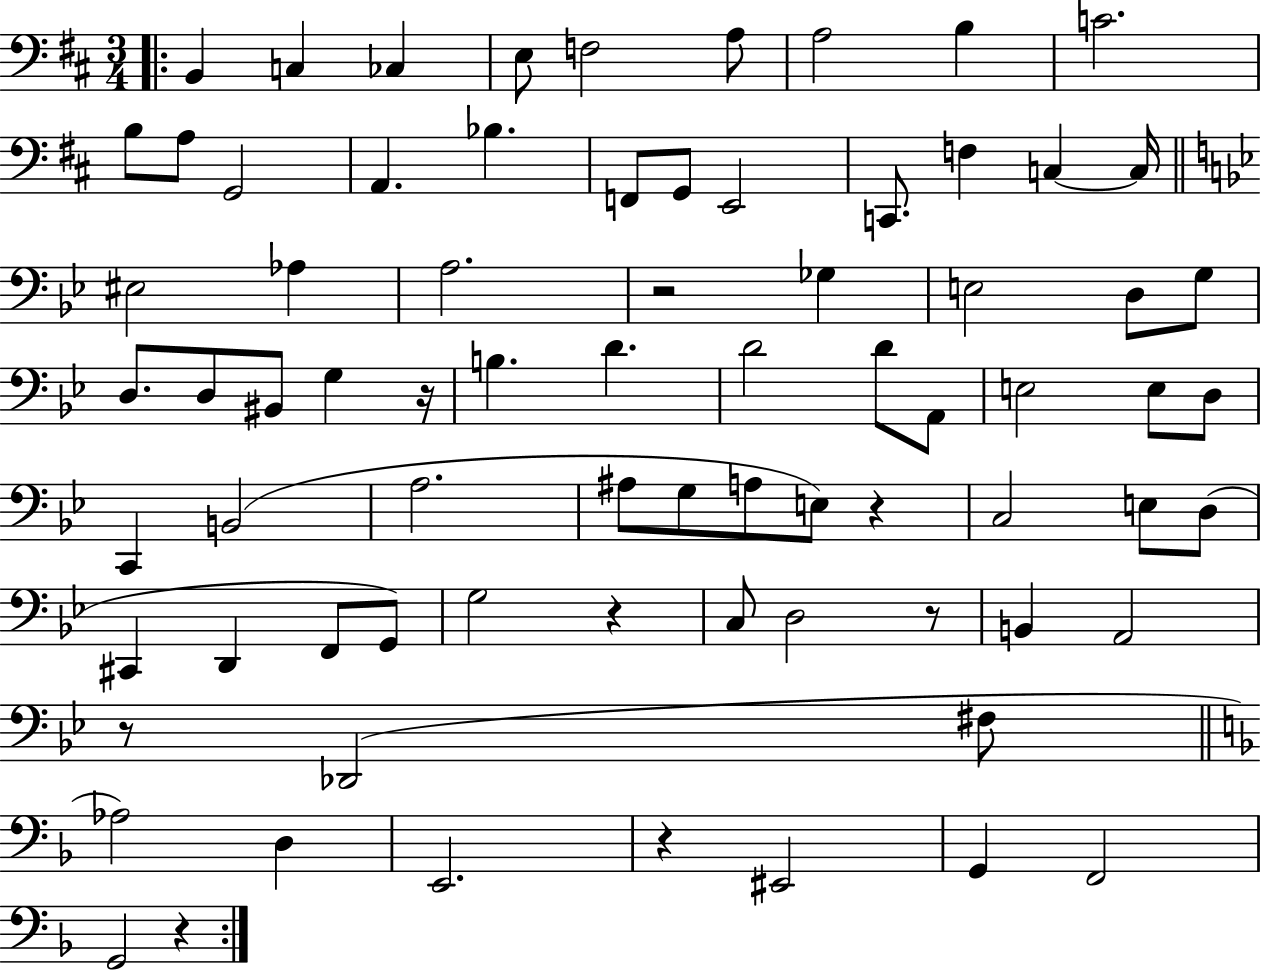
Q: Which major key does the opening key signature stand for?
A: D major